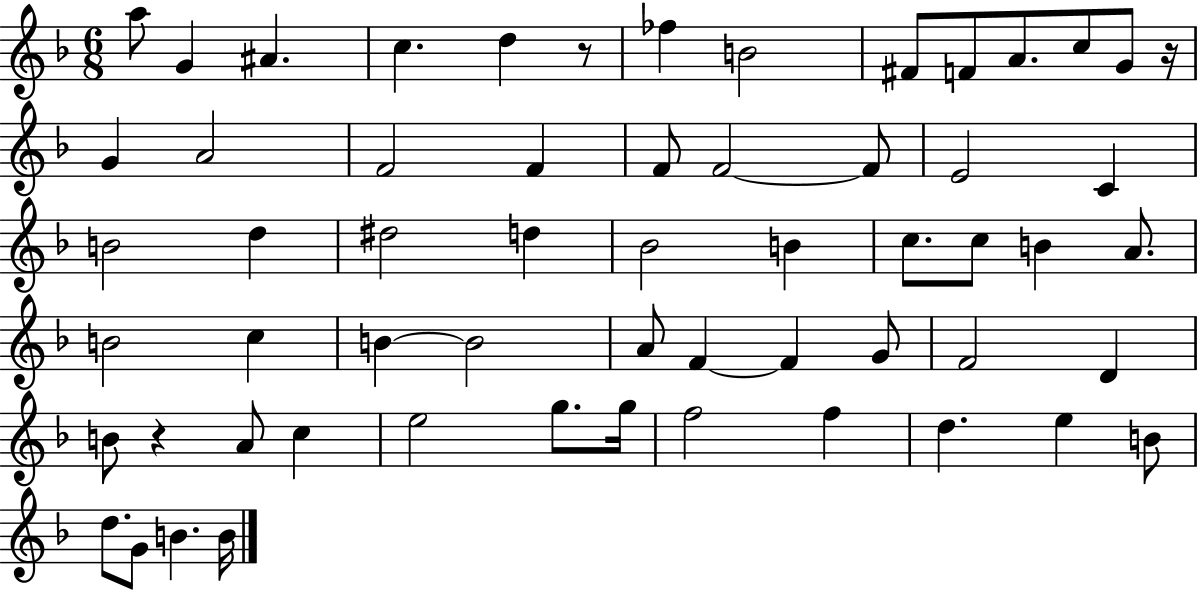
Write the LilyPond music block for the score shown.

{
  \clef treble
  \numericTimeSignature
  \time 6/8
  \key f \major
  a''8 g'4 ais'4. | c''4. d''4 r8 | fes''4 b'2 | fis'8 f'8 a'8. c''8 g'8 r16 | \break g'4 a'2 | f'2 f'4 | f'8 f'2~ f'8 | e'2 c'4 | \break b'2 d''4 | dis''2 d''4 | bes'2 b'4 | c''8. c''8 b'4 a'8. | \break b'2 c''4 | b'4~ b'2 | a'8 f'4~ f'4 g'8 | f'2 d'4 | \break b'8 r4 a'8 c''4 | e''2 g''8. g''16 | f''2 f''4 | d''4. e''4 b'8 | \break d''8. g'8 b'4. b'16 | \bar "|."
}